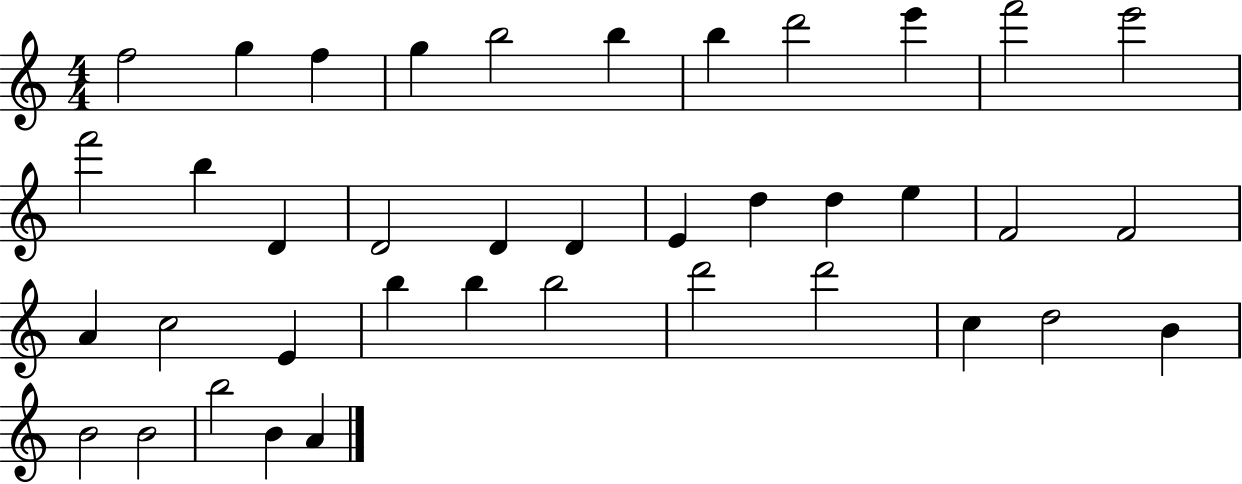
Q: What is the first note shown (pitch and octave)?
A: F5